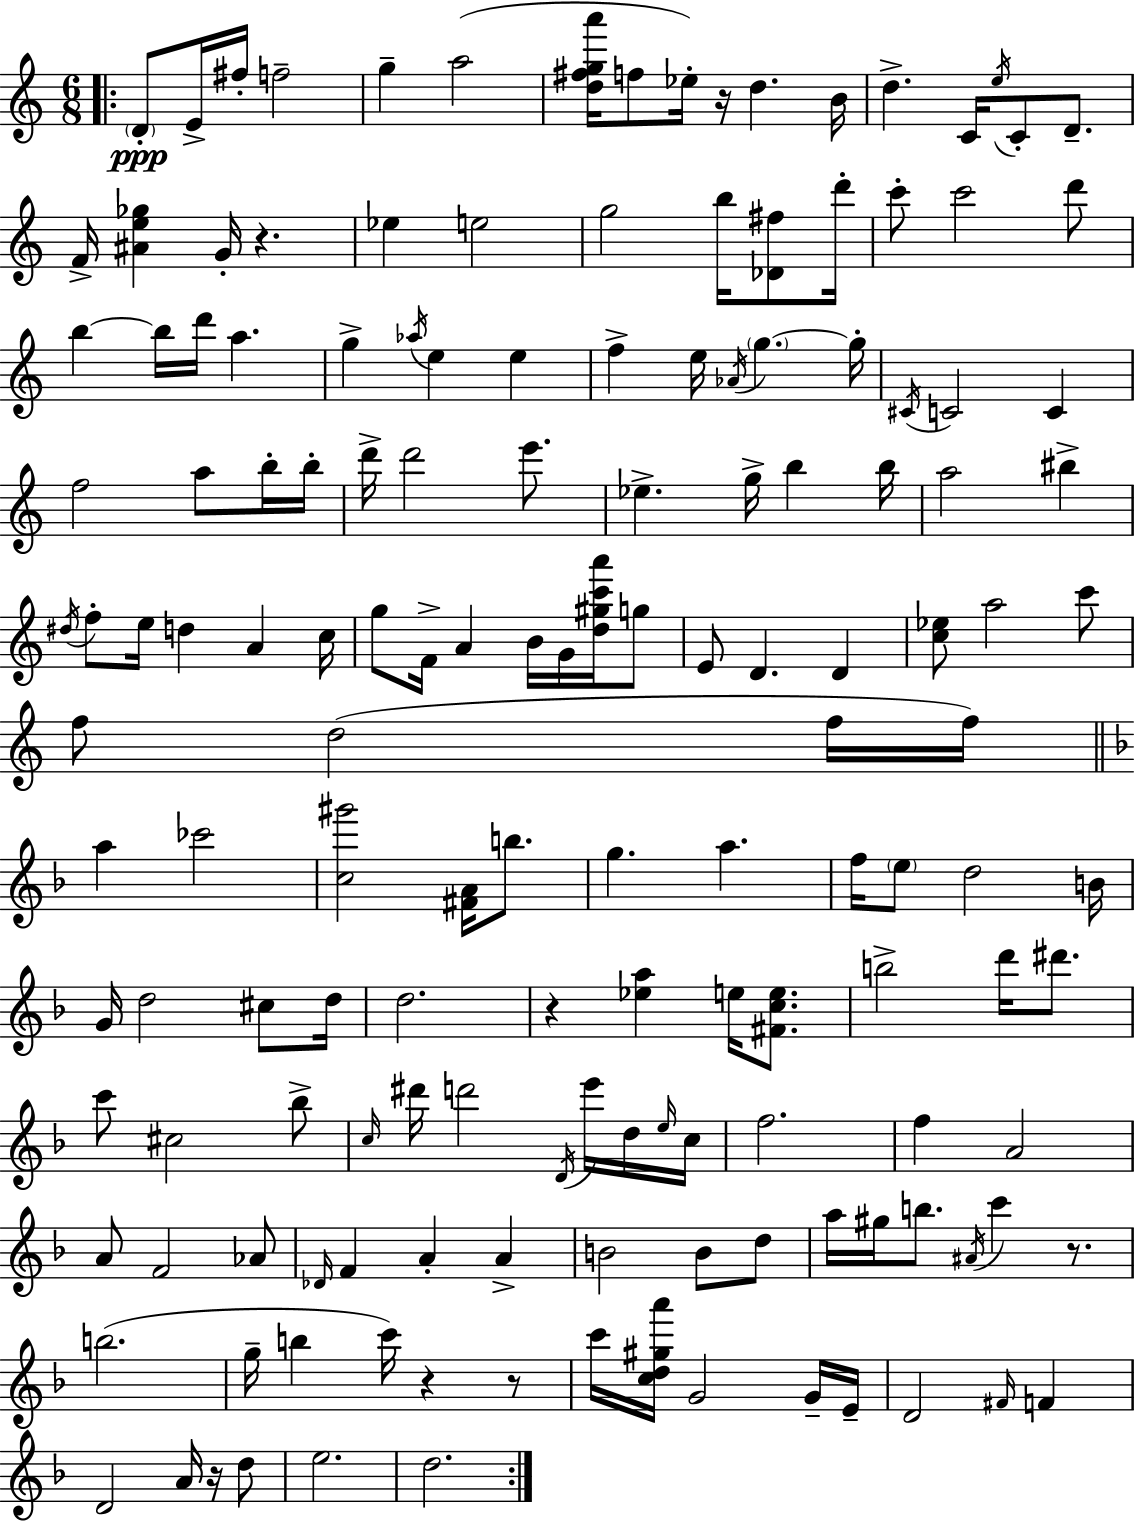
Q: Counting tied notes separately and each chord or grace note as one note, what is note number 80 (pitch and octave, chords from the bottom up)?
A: F5